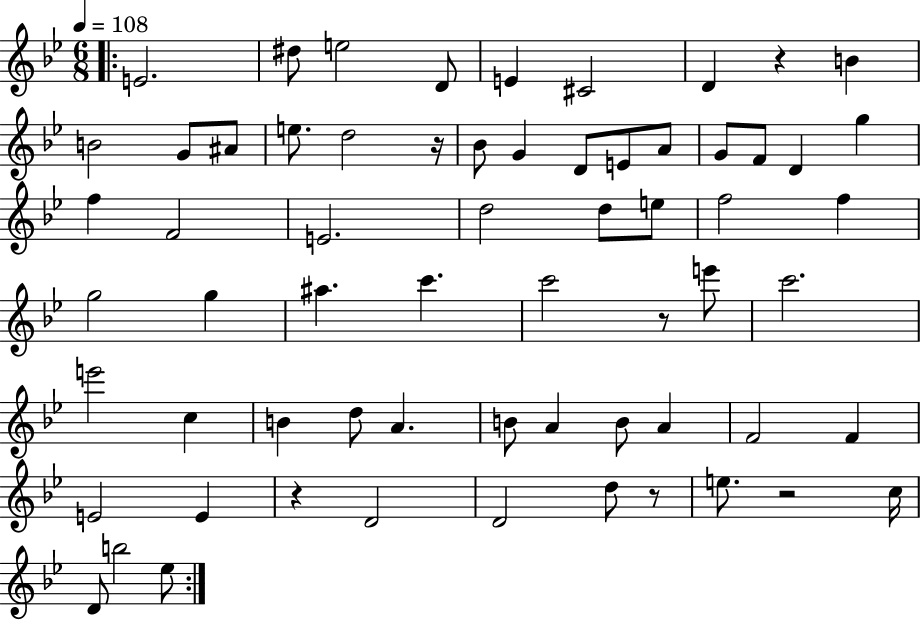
{
  \clef treble
  \numericTimeSignature
  \time 6/8
  \key bes \major
  \tempo 4 = 108
  \repeat volta 2 { \bar ".|:" e'2. | dis''8 e''2 d'8 | e'4 cis'2 | d'4 r4 b'4 | \break b'2 g'8 ais'8 | e''8. d''2 r16 | bes'8 g'4 d'8 e'8 a'8 | g'8 f'8 d'4 g''4 | \break f''4 f'2 | e'2. | d''2 d''8 e''8 | f''2 f''4 | \break g''2 g''4 | ais''4. c'''4. | c'''2 r8 e'''8 | c'''2. | \break e'''2 c''4 | b'4 d''8 a'4. | b'8 a'4 b'8 a'4 | f'2 f'4 | \break e'2 e'4 | r4 d'2 | d'2 d''8 r8 | e''8. r2 c''16 | \break d'8 b''2 ees''8 | }
}